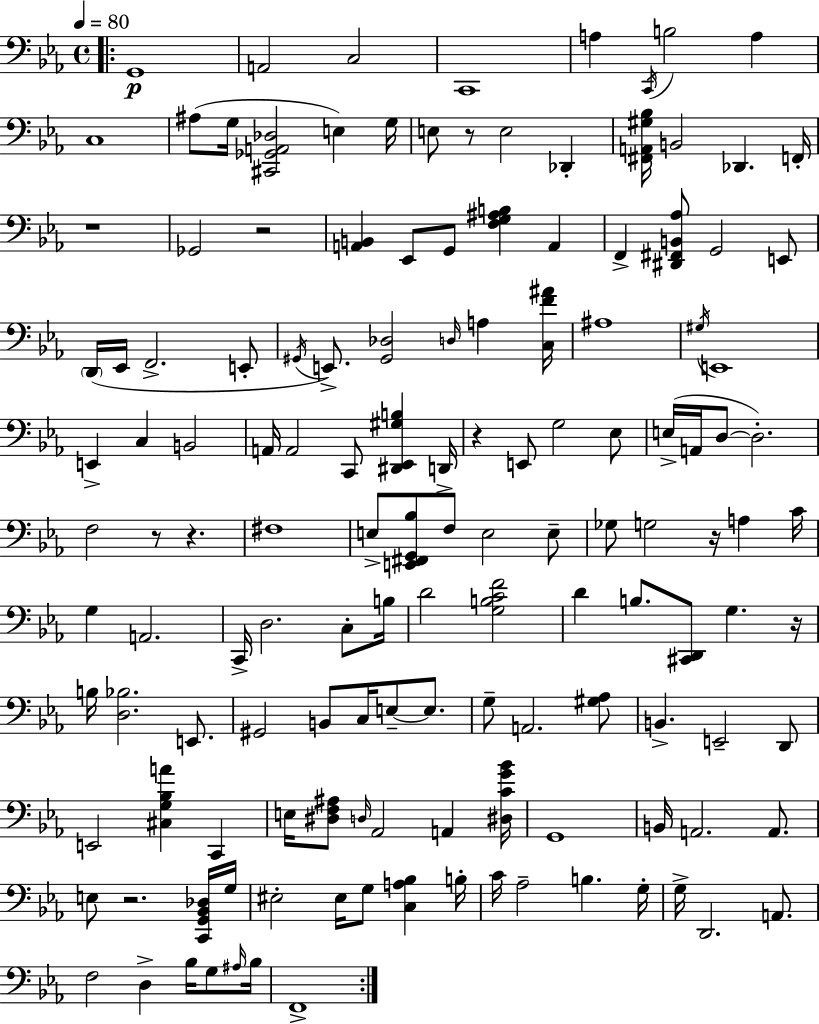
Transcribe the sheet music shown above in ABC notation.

X:1
T:
M:C
L:1/8
Q:1/4=80
K:Eb clef=bass
|: !p!G,,8 | =A,,4 C,4 | C,,8 | =A,2 {/C,,/2} =B,4 =A,2 |
C,8 | (^A, G,/2 [^C,,_G,,=A,,_D,]4 =E,2) =G,/2 | =E, z =E,4 ._D,,2 | [^F,,=A,,^G,B,]/2 =B,,4 _D,,3 .=F,,/2 |
z8 | _G,,4 z4 | [=A,,=B,,]2 E,, G,, [F,G,^A,=B,]2 =A,,2 | !accent!F,,2 [^D,,^F,,=B,,A,] G,,4 =E,, |
(D,,/2 E,,/2 !accent!F,,6 .=E,, | {/^G,,/2} !accent!=E,,3/2) [^G,,_D,]4 {=D,/2} =A,2 [C,F^A]/2 | ^A,8 | {/^G,/2} =E,,8 |
!accent!=E,,2 C,2 =B,,4 | =A,,/2 =A,,4 C,, [^D,,E,,^G,=B,]2 !accent!=D,,/2 | z2 =E,, G,4 _E, | (!accent!=E,/2 =A,,/2 D,- .D,6) |
F,4 z z3 | ^F,8 | !accent!=E, [=E,,^F,,G,,B,] =F, =E,4 !tenuto!=E, | _G, =G,4 z/2 =A,2 C/2 |
G,2 =A,,6 | !accent!C,,/2 D,6 .C, =B,/2 | D4 [G,=B,CF]4 | D2 =B,3/2 [^C,,D,,] G,3 z/2 |
=B,/2 [D,_B,]6 =E,,3/2 | ^G,,4 =B,, C,/2 !tenuto!=E,- =E,3/2 | !tenuto!G, =A,,6 [^G,_A,] | !accent!=B,,3 !tenuto!=E,,4 D,, |
=E,,4 [^C,G,B,=A]2 =C,,2 | =E,/2 [^D,F,^A,] {=D,/2} _A,,4 =A,,2 [^D,CGB]/2 | G,,8 | =B,,/2 =A,,6 =A,,3/2 |
=E, z6 [C,,G,,B,,_D,]/2 G,/2 | .^E,4 ^E,/2 G, [C,=A,B,]2 .=B,/2 | C/2 !tenuto!A,4 =B,3 .G,/2 | !accent!G,/2 D,,6 =A,,3/2 |
F,4 !accent!D,2 B,/2 G, {^A,/2} B,/2 | !accent!F,,8 :|